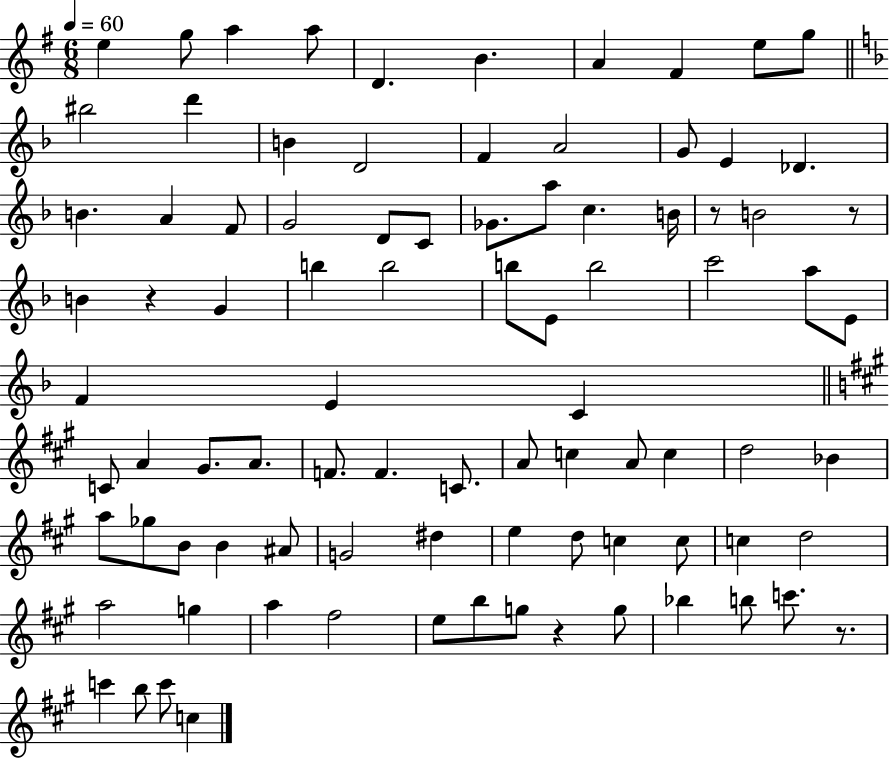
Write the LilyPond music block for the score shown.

{
  \clef treble
  \numericTimeSignature
  \time 6/8
  \key g \major
  \tempo 4 = 60
  e''4 g''8 a''4 a''8 | d'4. b'4. | a'4 fis'4 e''8 g''8 | \bar "||" \break \key d \minor bis''2 d'''4 | b'4 d'2 | f'4 a'2 | g'8 e'4 des'4. | \break b'4. a'4 f'8 | g'2 d'8 c'8 | ges'8. a''8 c''4. b'16 | r8 b'2 r8 | \break b'4 r4 g'4 | b''4 b''2 | b''8 e'8 b''2 | c'''2 a''8 e'8 | \break f'4 e'4 c'4 | \bar "||" \break \key a \major c'8 a'4 gis'8. a'8. | f'8. f'4. c'8. | a'8 c''4 a'8 c''4 | d''2 bes'4 | \break a''8 ges''8 b'8 b'4 ais'8 | g'2 dis''4 | e''4 d''8 c''4 c''8 | c''4 d''2 | \break a''2 g''4 | a''4 fis''2 | e''8 b''8 g''8 r4 g''8 | bes''4 b''8 c'''8. r8. | \break c'''4 b''8 c'''8 c''4 | \bar "|."
}